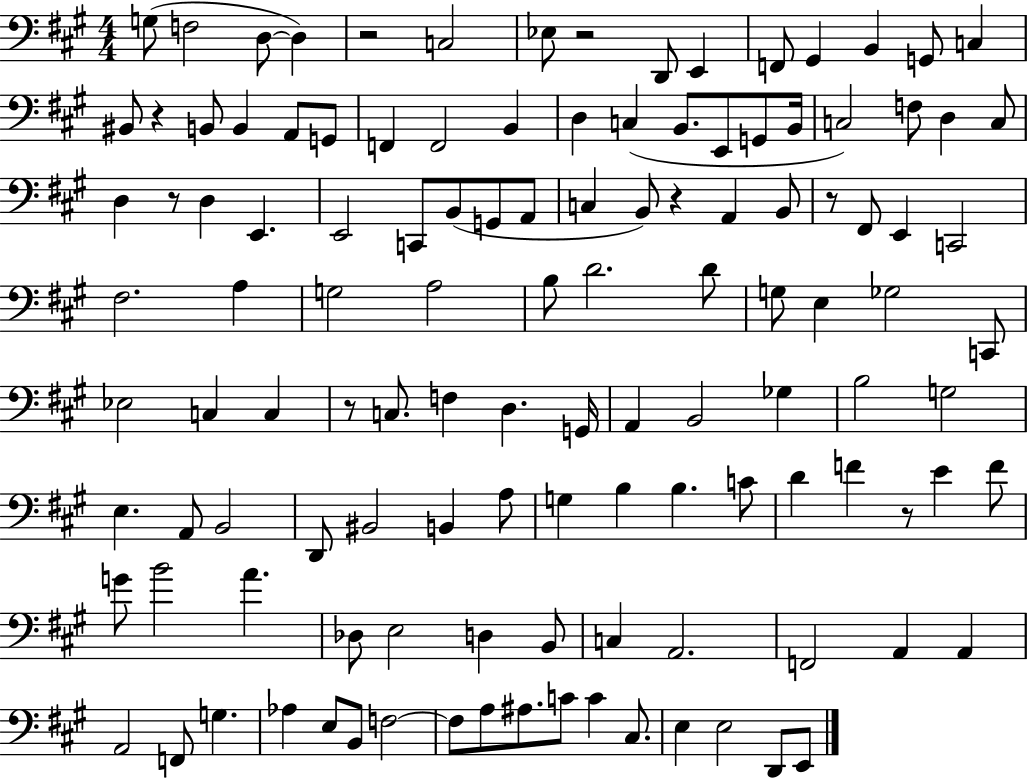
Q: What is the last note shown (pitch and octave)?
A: E2